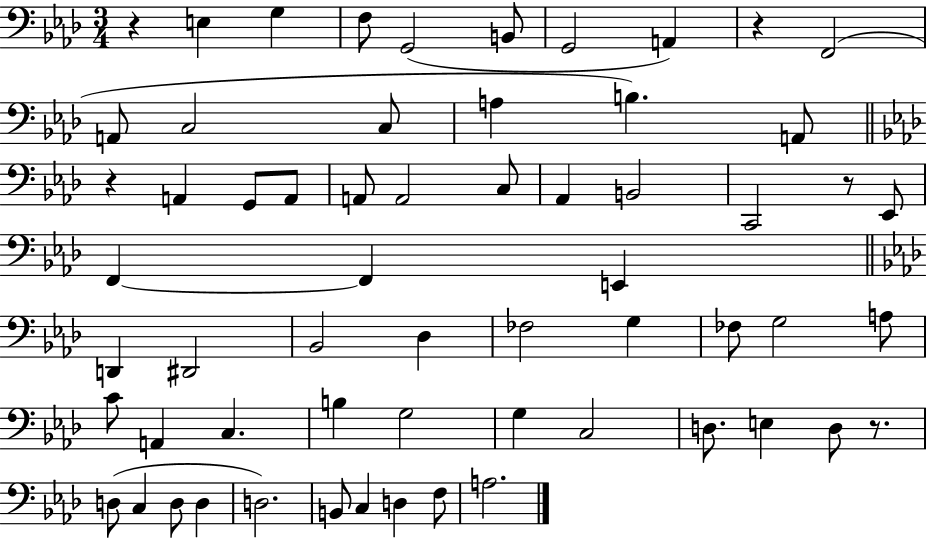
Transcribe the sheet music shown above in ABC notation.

X:1
T:
M:3/4
L:1/8
K:Ab clef=bass
z2 =E,2 G,2 | F, (G,,4 =B,, | G,,4 =A,,2) | z2 (F,,4 |
=A,, C,4 C, | =A,2 =B,3) =A,, ||
K:Fm clef=bass
z2 =A,,2 G,, =A,, | =A,, =A,,4 C, | A,,2 =B,,4 | C,,4 z E,, |
F,,2- F,,2 =E,,2 ||
K:Fm clef=bass
=D,,2 ^D,,4 | B,,4 D,2 | _F,4 G,2 | _F, G,4 =A, |
C =A,,2 C,3 | =B,2 G,4 | G,2 C,4 | =D,3/2 =E,2 =D, z3/2 |
(=D, C,2 =D, =D,2 | =D,6) | =B,, C,2 =D,2 F, | =A,6 |]